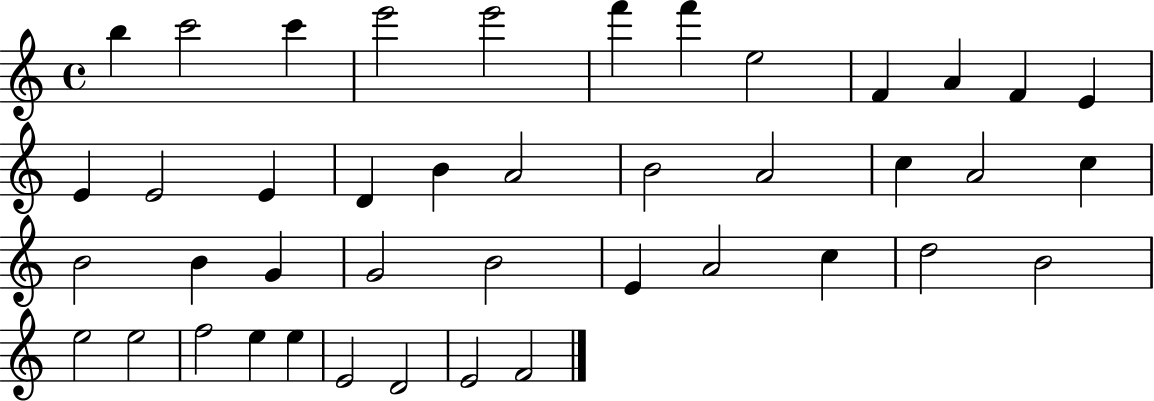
B5/q C6/h C6/q E6/h E6/h F6/q F6/q E5/h F4/q A4/q F4/q E4/q E4/q E4/h E4/q D4/q B4/q A4/h B4/h A4/h C5/q A4/h C5/q B4/h B4/q G4/q G4/h B4/h E4/q A4/h C5/q D5/h B4/h E5/h E5/h F5/h E5/q E5/q E4/h D4/h E4/h F4/h